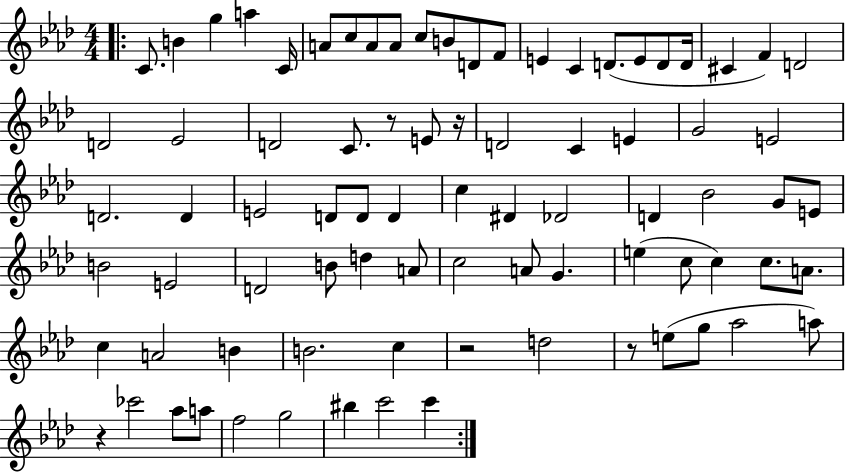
C4/e. B4/q G5/q A5/q C4/s A4/e C5/e A4/e A4/e C5/e B4/e D4/e F4/e E4/q C4/q D4/e. E4/e D4/e D4/s C#4/q F4/q D4/h D4/h Eb4/h D4/h C4/e. R/e E4/e R/s D4/h C4/q E4/q G4/h E4/h D4/h. D4/q E4/h D4/e D4/e D4/q C5/q D#4/q Db4/h D4/q Bb4/h G4/e E4/e B4/h E4/h D4/h B4/e D5/q A4/e C5/h A4/e G4/q. E5/q C5/e C5/q C5/e. A4/e. C5/q A4/h B4/q B4/h. C5/q R/h D5/h R/e E5/e G5/e Ab5/h A5/e R/q Cb6/h Ab5/e A5/e F5/h G5/h B#5/q C6/h C6/q